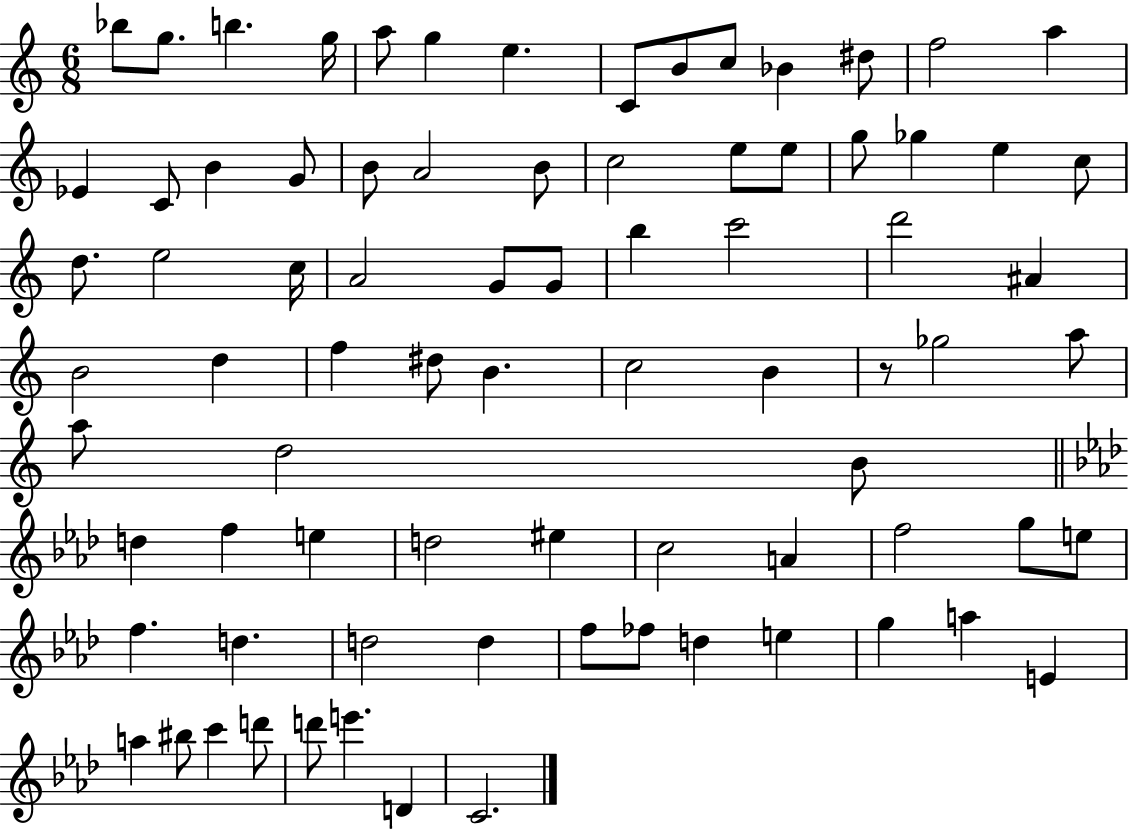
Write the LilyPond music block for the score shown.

{
  \clef treble
  \numericTimeSignature
  \time 6/8
  \key c \major
  bes''8 g''8. b''4. g''16 | a''8 g''4 e''4. | c'8 b'8 c''8 bes'4 dis''8 | f''2 a''4 | \break ees'4 c'8 b'4 g'8 | b'8 a'2 b'8 | c''2 e''8 e''8 | g''8 ges''4 e''4 c''8 | \break d''8. e''2 c''16 | a'2 g'8 g'8 | b''4 c'''2 | d'''2 ais'4 | \break b'2 d''4 | f''4 dis''8 b'4. | c''2 b'4 | r8 ges''2 a''8 | \break a''8 d''2 b'8 | \bar "||" \break \key f \minor d''4 f''4 e''4 | d''2 eis''4 | c''2 a'4 | f''2 g''8 e''8 | \break f''4. d''4. | d''2 d''4 | f''8 fes''8 d''4 e''4 | g''4 a''4 e'4 | \break a''4 bis''8 c'''4 d'''8 | d'''8 e'''4. d'4 | c'2. | \bar "|."
}